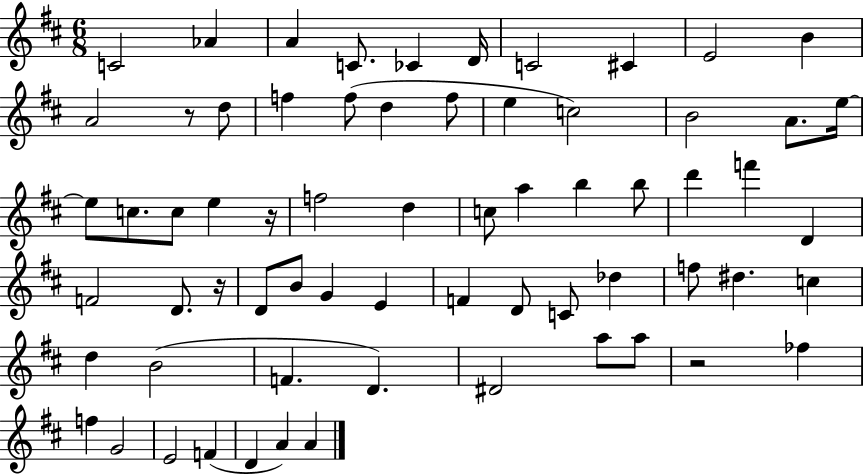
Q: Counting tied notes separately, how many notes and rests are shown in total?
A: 66